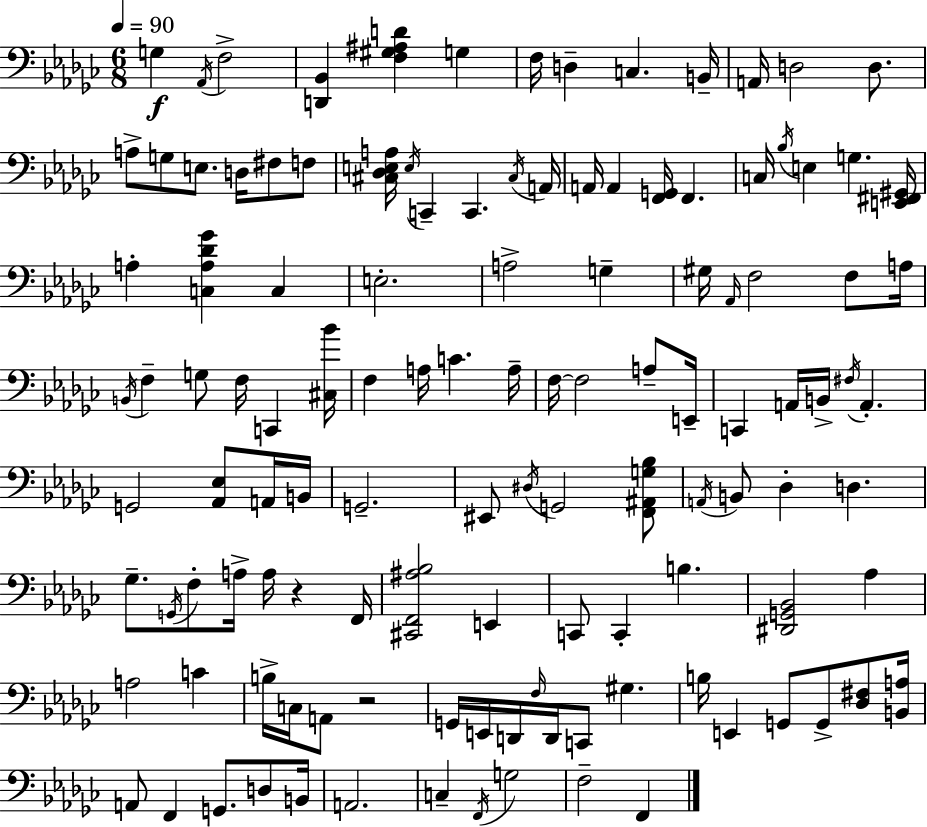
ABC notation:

X:1
T:
M:6/8
L:1/8
Q:1/4=90
K:Ebm clef=bass
!f!=G,2 {/A,,/2} !accent!F,4 | [=D,,B,,]2 [F,^G,^A,=D]2 =G,2 | F,/2 !tenuto!=D,2 =C,3 !tenuto!=B,,/2 | =A,,/2 =D,4 =D,3/2 |
!accent!=A, =G, =E,3/2 =D,/2 ^F, =F, | [^C,D,=E,=A,]/2 {/=E,/2} !tenuto!=C,,2 =C,,3 {/^C,/2} =A,,/2 | =A,,/2 =A,,2 [F,,=G,,]/2 F,,3 | =C,/2 {/B,/2} =E,2 =G,3 [=E,,^F,,^G,,]/2 |
.=A,2 [=C,=A,DG]2 =C,2 | .=E,6 | !accent!=A,4 !tenuto!=G,2 | ^G,/2 {A,,/2} F,4 F, =A,/2 |
{/=B,,/2} !tenuto!F,2 =G, F,/2 =C,,2 [^C,_B]/2 | F,2 =A,/2 =C3 !tenuto!=A,/2 | F,/2- F,4 !tenuto!=A, !tenuto!=E,,/2 | =C,,2 =A,,/2 !accent!=B,,/2 {/^F,/2} .=A,,3 |
=G,,4 [A,,E,] =A,,/2 =B,,/2 | !tenuto!=G,,6 | ^E,, {/^D,/2} =G,,4 [F,,^A,,=G,B,] | {/=A,,/2} =B,, .D,2 =D,3 |
!tenuto!G,3/2 {/=G,,/2} .F, !accent!=A,/2 =A,/2 z2 F,,/2 | [^C,,F,,^A,B,]4 =E,,2 | =C,, .=C,,2 =B,3 | [^D,,=G,,B,,]4 A,2 |
=A,4 =C2 | !accent!=B,/2 =C,/2 =A,, z4 | =G,,/2 =E,,/2 =D,,/2 {F,/2} =D,,/2 =C,, ^G,3 | =B,/2 =E,,2 =G,, !accent!=G,, [D,^F,] [=B,,=A,]/2 |
=A,, F,,2 =G,,3/2 =D, =B,,/2 | =A,,6 | !tenuto!=C,2 {/F,,/2} =G,4 | !tenuto!F,4 F,,2 |]